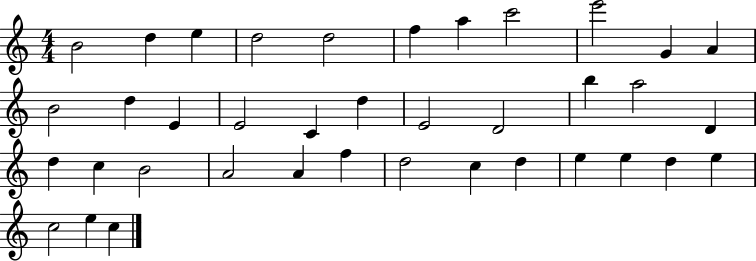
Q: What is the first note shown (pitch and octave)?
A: B4